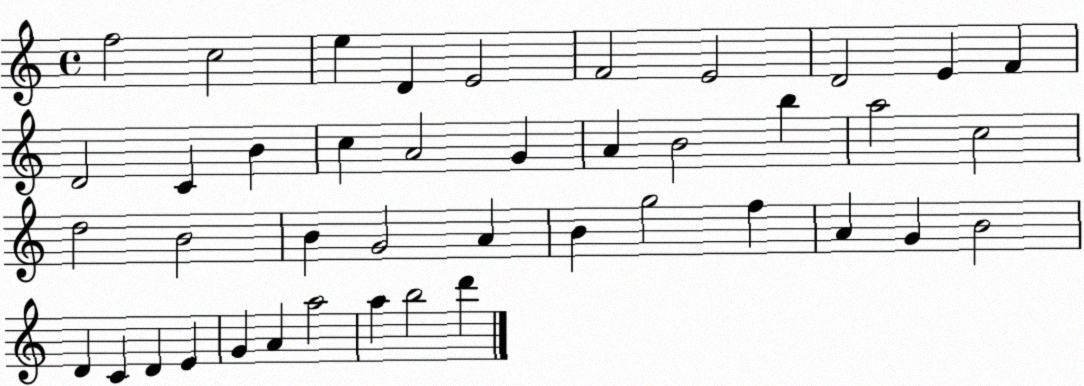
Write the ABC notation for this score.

X:1
T:
M:C
L:1/8
K:C
f4 c4 | e2 D2 E4 | F4 E4 | D4 E2 F2 |
D4 C2 B2 | c2 A4 G2 | A2 B4 b2 | a4 c4 |
d4 B4 | B2 G4 A2 | B2 g4 f2 | A2 G2 B4 |
D2 C2 D2 E2 | G2 A2 a4 | a2 b4 d'2 |]